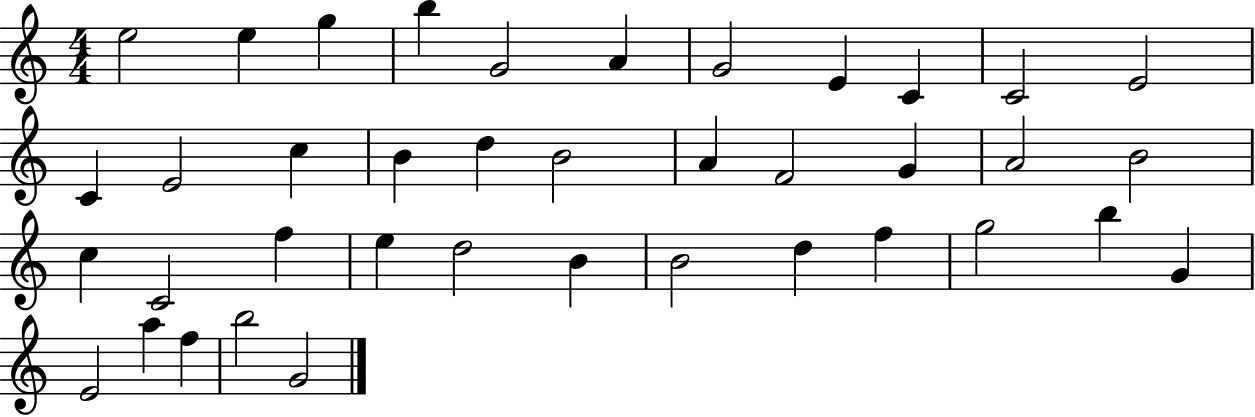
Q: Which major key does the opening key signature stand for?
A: C major